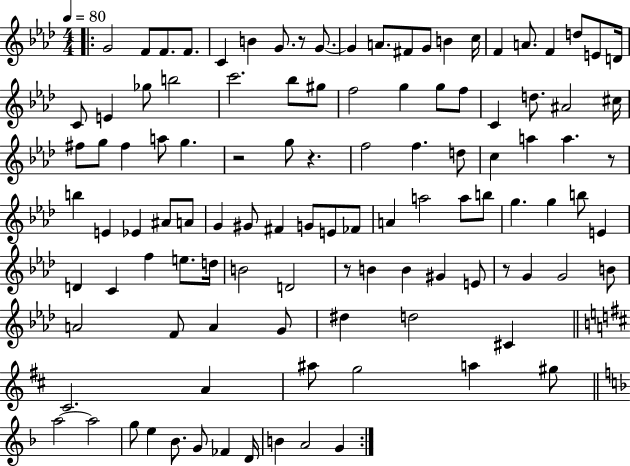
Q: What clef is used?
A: treble